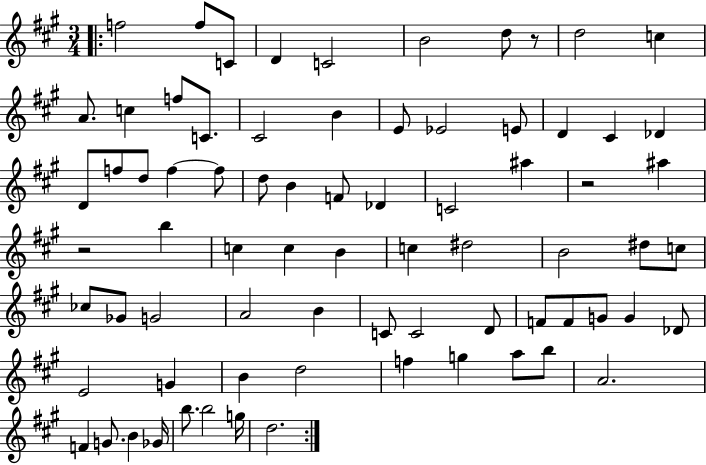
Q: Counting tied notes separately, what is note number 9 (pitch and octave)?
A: C5